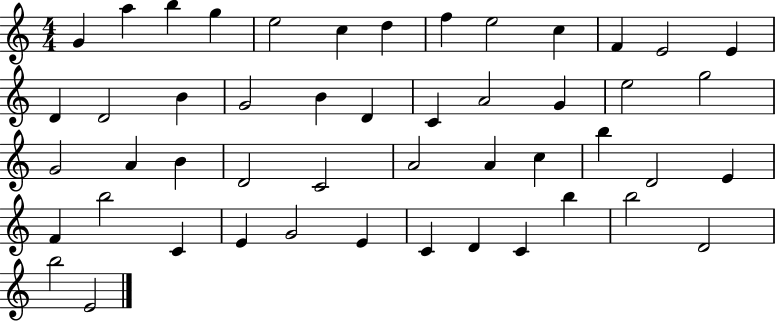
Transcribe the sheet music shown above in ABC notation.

X:1
T:
M:4/4
L:1/8
K:C
G2 a2 b2 g2 | e4 c2 d2 | f2 e4 c2 | F2 E4 E2 |
D2 D4 B2 | G4 B2 D2 | C2 A4 G2 | e4 g4 |
G4 A2 B2 | D4 C4 | A4 A2 c2 | b2 D4 E2 |
F2 b4 C2 | E2 G4 E2 | C2 D2 C2 b2 | b4 D4 |
b4 E4 |]